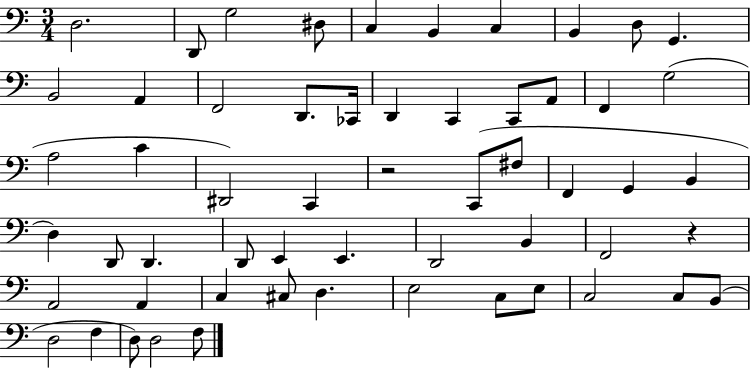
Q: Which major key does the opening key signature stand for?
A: C major